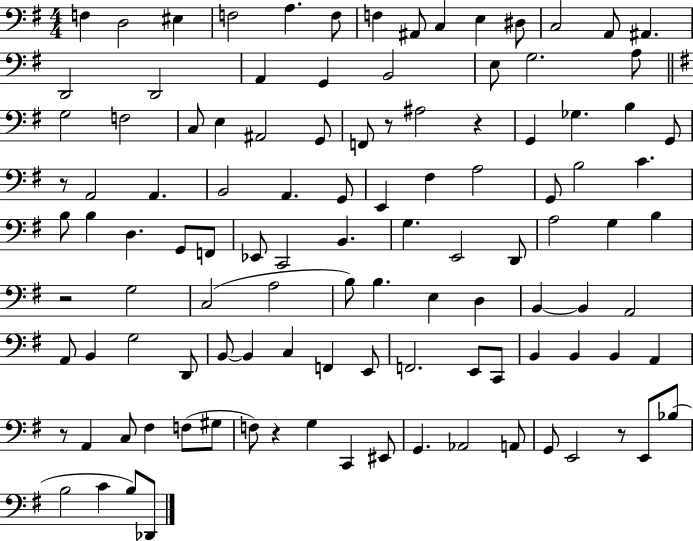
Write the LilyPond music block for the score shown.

{
  \clef bass
  \numericTimeSignature
  \time 4/4
  \key g \major
  f4 d2 eis4 | f2 a4. f8 | f4 ais,8 c4 e4 dis8 | c2 a,8 ais,4. | \break d,2 d,2 | a,4 g,4 b,2 | e8 g2. a8 | \bar "||" \break \key g \major g2 f2 | c8 e4 ais,2 g,8 | f,8 r8 ais2 r4 | g,4 ges4. b4 g,8 | \break r8 a,2 a,4. | b,2 a,4. g,8 | e,4 fis4 a2 | g,8 b2 c'4. | \break b8 b4 d4. g,8 f,8 | ees,8 c,2 b,4. | g4. e,2 d,8 | a2 g4 b4 | \break r2 g2 | c2( a2 | b8) b4. e4 d4 | b,4~ b,4 a,2 | \break a,8 b,4 g2 d,8 | b,8~ b,4 c4 f,4 e,8 | f,2. e,8 c,8 | b,4 b,4 b,4 a,4 | \break r8 a,4 c8 fis4 f8( gis8 | f8) r4 g4 c,4 eis,8 | g,4. aes,2 a,8 | g,8 e,2 r8 e,8 bes8( | \break b2 c'4 b8) des,8 | \bar "|."
}